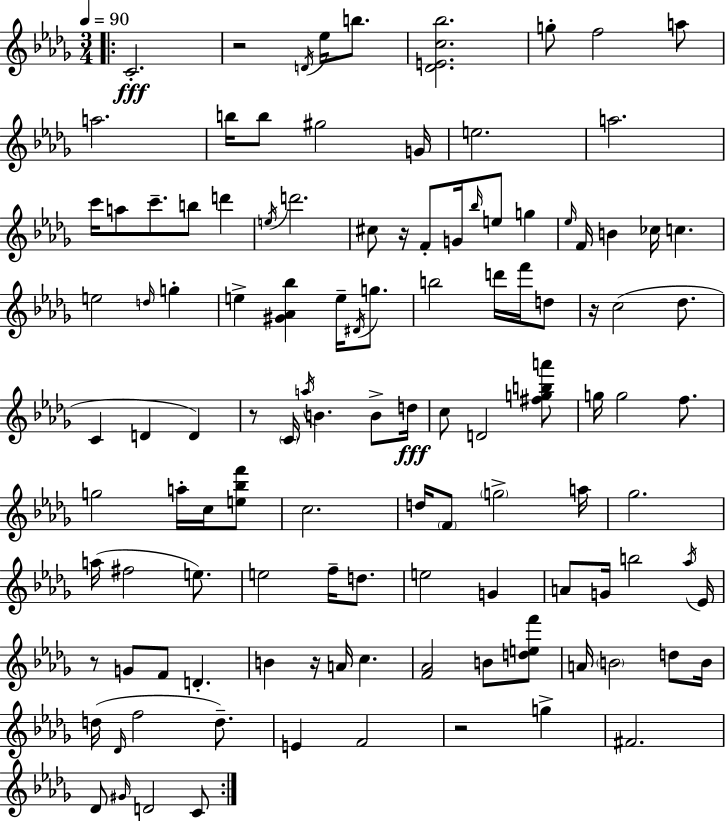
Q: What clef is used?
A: treble